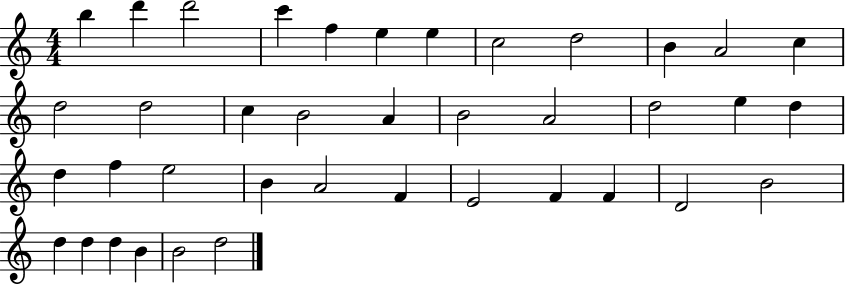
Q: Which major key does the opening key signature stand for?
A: C major